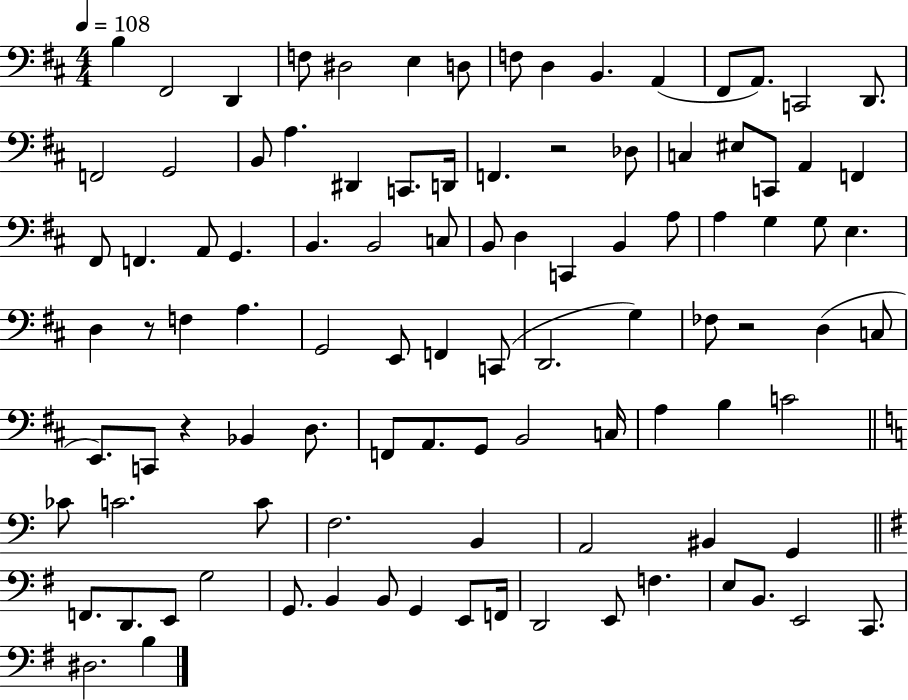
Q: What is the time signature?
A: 4/4